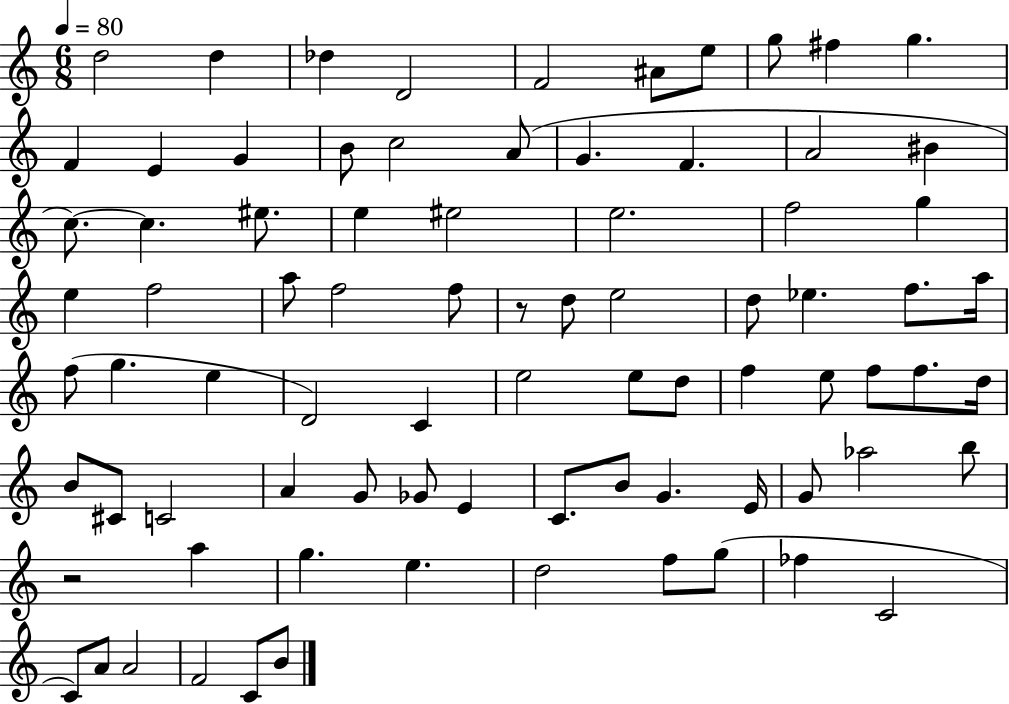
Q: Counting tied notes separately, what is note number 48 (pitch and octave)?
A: F5